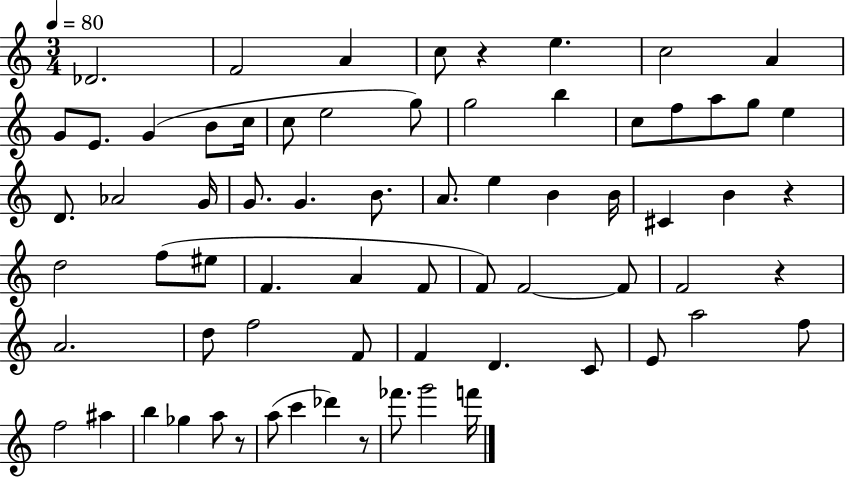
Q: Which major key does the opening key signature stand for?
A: C major